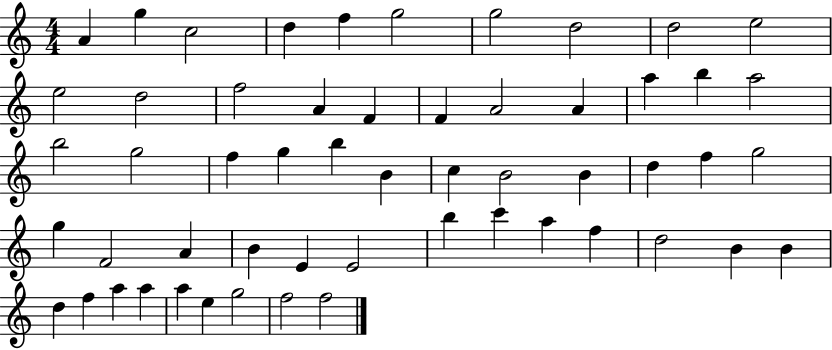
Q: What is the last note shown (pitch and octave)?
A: F5